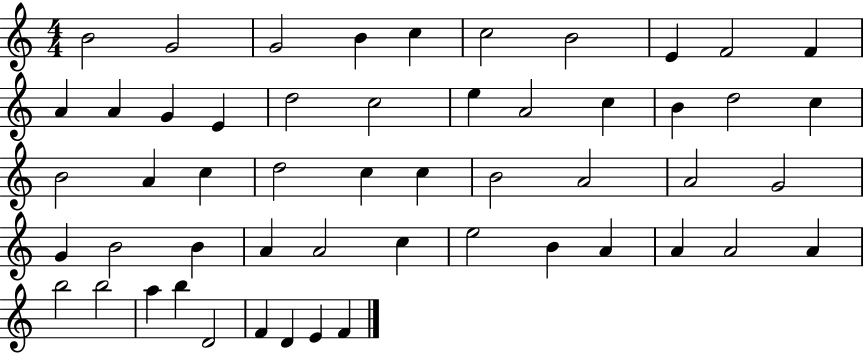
{
  \clef treble
  \numericTimeSignature
  \time 4/4
  \key c \major
  b'2 g'2 | g'2 b'4 c''4 | c''2 b'2 | e'4 f'2 f'4 | \break a'4 a'4 g'4 e'4 | d''2 c''2 | e''4 a'2 c''4 | b'4 d''2 c''4 | \break b'2 a'4 c''4 | d''2 c''4 c''4 | b'2 a'2 | a'2 g'2 | \break g'4 b'2 b'4 | a'4 a'2 c''4 | e''2 b'4 a'4 | a'4 a'2 a'4 | \break b''2 b''2 | a''4 b''4 d'2 | f'4 d'4 e'4 f'4 | \bar "|."
}